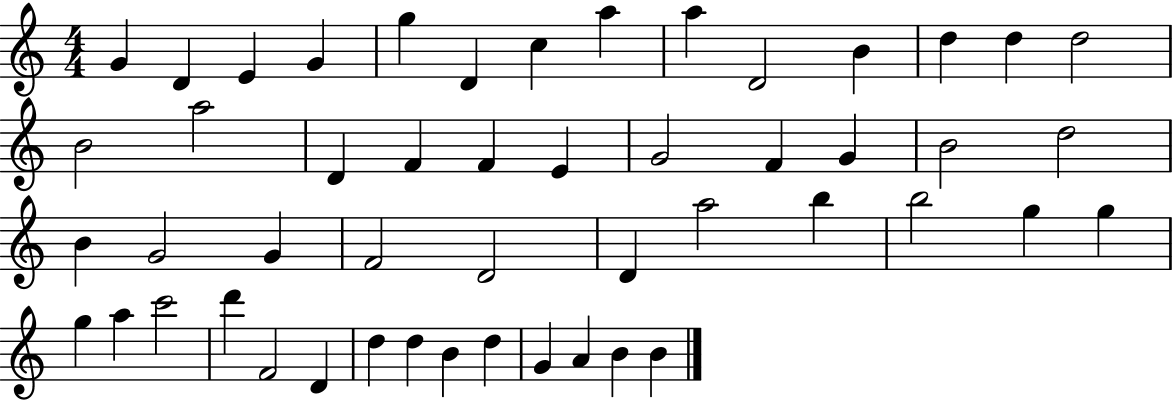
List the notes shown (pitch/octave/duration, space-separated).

G4/q D4/q E4/q G4/q G5/q D4/q C5/q A5/q A5/q D4/h B4/q D5/q D5/q D5/h B4/h A5/h D4/q F4/q F4/q E4/q G4/h F4/q G4/q B4/h D5/h B4/q G4/h G4/q F4/h D4/h D4/q A5/h B5/q B5/h G5/q G5/q G5/q A5/q C6/h D6/q F4/h D4/q D5/q D5/q B4/q D5/q G4/q A4/q B4/q B4/q